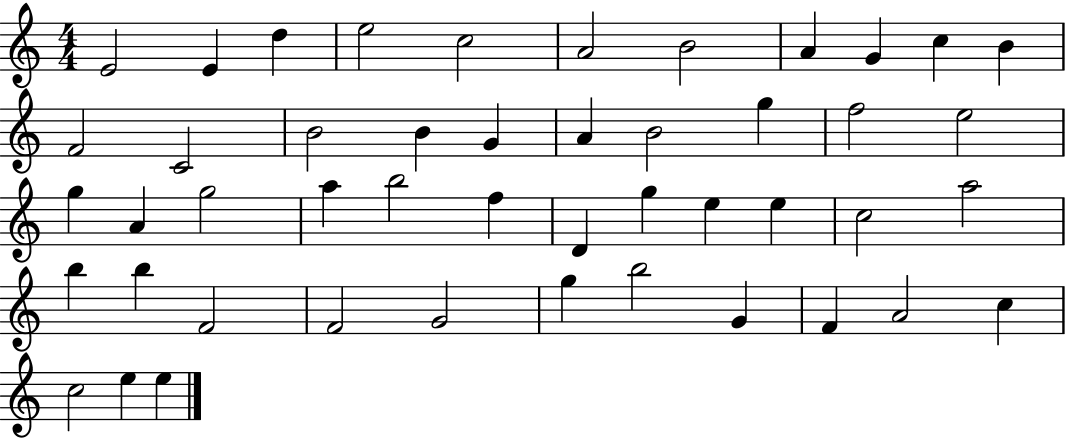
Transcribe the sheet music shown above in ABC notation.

X:1
T:
M:4/4
L:1/8
K:C
E4 E2 d2 | e4 c4 | A4 B4 | A2 G2 c2 B2 |
F4 C4 | B4 B2 G2 | A2 B4 g2 | f4 e4 |
g2 A2 g4 | a2 b4 f2 | D2 g2 e2 e2 | c4 a4 |
b2 b2 F4 | F4 G4 | g2 b4 G2 | F2 A4 c2 |
c4 e2 e2 |]